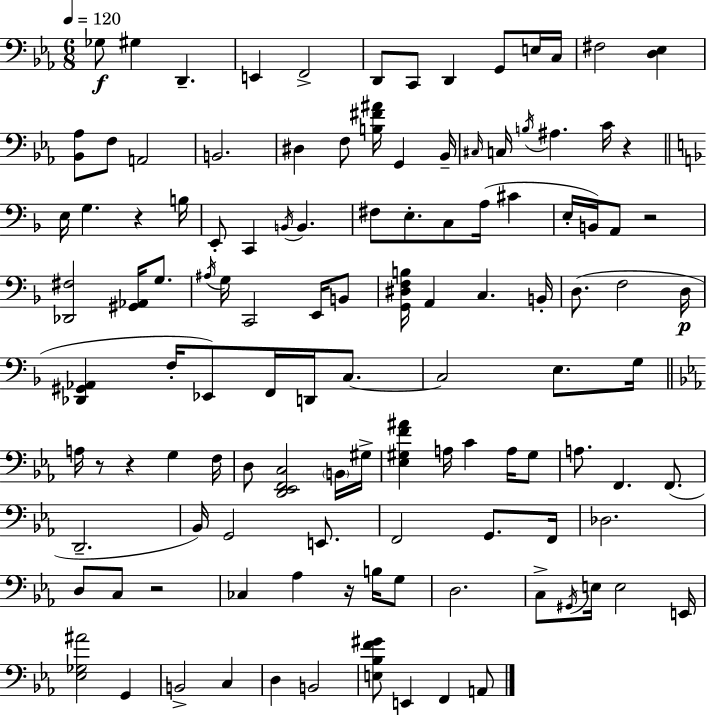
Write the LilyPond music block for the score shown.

{
  \clef bass
  \numericTimeSignature
  \time 6/8
  \key ees \major
  \tempo 4 = 120
  ges8\f gis4 d,4.-- | e,4 f,2-> | d,8 c,8 d,4 g,8 e16 c16 | fis2 <d ees>4 | \break <bes, aes>8 f8 a,2 | b,2. | dis4 f8 <b fis' ais'>16 g,4 bes,16-- | \grace { cis16 } c16 \acciaccatura { b16 } ais4. c'16 r4 | \break \bar "||" \break \key d \minor e16 g4. r4 b16 | e,8-. c,4 \acciaccatura { b,16 } b,4. | fis8 e8.-. c8 a16( cis'4 | e16-. b,16) a,8 r2 | \break <des, fis>2 <gis, aes,>16 g8. | \acciaccatura { ais16 } g16 c,2 e,16 b,8 | <g, dis f b>16 a,4 c4. b,16-. | d8.( f2 d16\p | \break <des, gis, aes,>4 f16-. ees,8) f,16 d,16 c8.~ | c2 e8. g16 | \bar "||" \break \key ees \major a16 r8 r4 g4 f16 | d8 <d, ees, f, c>2 \parenthesize b,16 gis16-> | <ees gis f' ais'>4 a16 c'4 a16 gis8 | a8. f,4. f,8.( | \break d,2.-- | bes,16) g,2 e,8. | f,2 g,8. f,16 | des2. | \break d8 c8 r2 | ces4 aes4 r16 b16 g8 | d2. | c8-> \acciaccatura { gis,16 } e16 e2 e,16 | \break <ees ges ais'>2 g,4 | b,2-> c4 | d4 b,2 | <e bes f' gis'>8 e,4 f,4 a,8 | \break \bar "|."
}